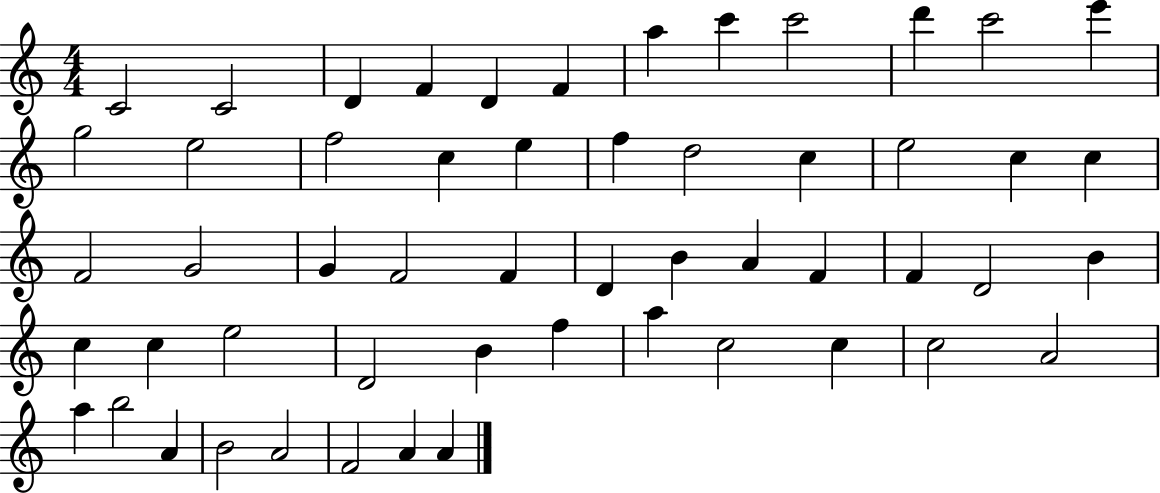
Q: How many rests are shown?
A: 0